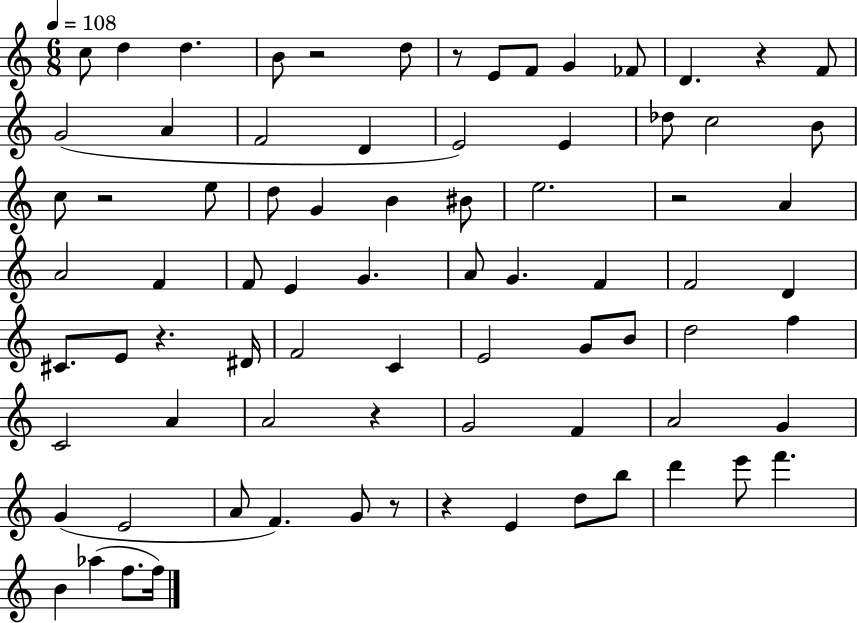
C5/e D5/q D5/q. B4/e R/h D5/e R/e E4/e F4/e G4/q Fb4/e D4/q. R/q F4/e G4/h A4/q F4/h D4/q E4/h E4/q Db5/e C5/h B4/e C5/e R/h E5/e D5/e G4/q B4/q B#4/e E5/h. R/h A4/q A4/h F4/q F4/e E4/q G4/q. A4/e G4/q. F4/q F4/h D4/q C#4/e. E4/e R/q. D#4/s F4/h C4/q E4/h G4/e B4/e D5/h F5/q C4/h A4/q A4/h R/q G4/h F4/q A4/h G4/q G4/q E4/h A4/e F4/q. G4/e R/e R/q E4/q D5/e B5/e D6/q E6/e F6/q. B4/q Ab5/q F5/e. F5/s